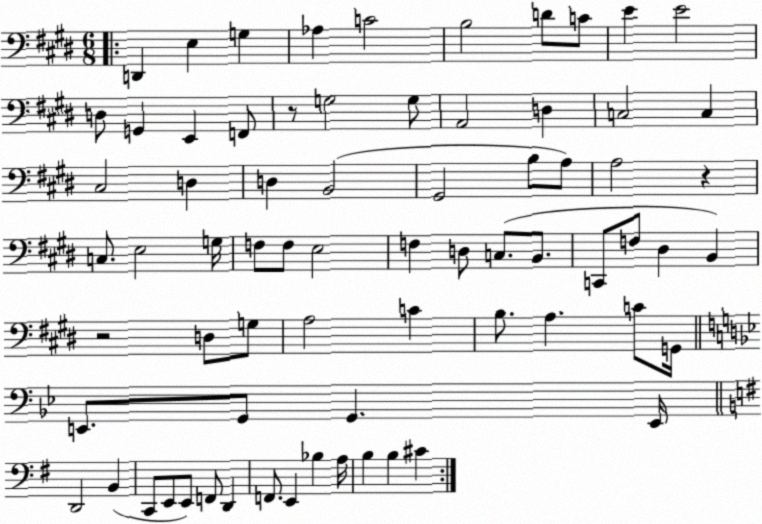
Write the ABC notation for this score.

X:1
T:
M:6/8
L:1/8
K:E clef=bass
|: =D,,2 E,2 =G,2 | _A,2 =C4 | B,4 =D =C | E2 E4 |
=D, =G,,2 E,,2 =F,, | z =G,4 =G, | A,,4 =D,2 | =C,4 =C,2 |
C,4 =D,2 | =D,2 (B,,4 | G,,4 B, A,) | A,4 z2 |
=C,3/2 E,4 =G,/2 | =F, =F, E,4 | =F,2 =D, (=C,3/2 B,,3/2 | =C,, =F, D,2 B,,2) |
z4 =D, =G, | A,4 =C2 | B,3/2 A,3 =C =G,,/2 ||
K:Bb clef=bass
=E,,3/2 G,, G,,3 =E,,/2 ||
K:Em clef=bass
D,,4 (B,,2 | C,, E,, E,,) =F,, D,,2 | =F,,3/2 E,,2 _B,2 A,/2 | B,2 B,2 ^C2 :|